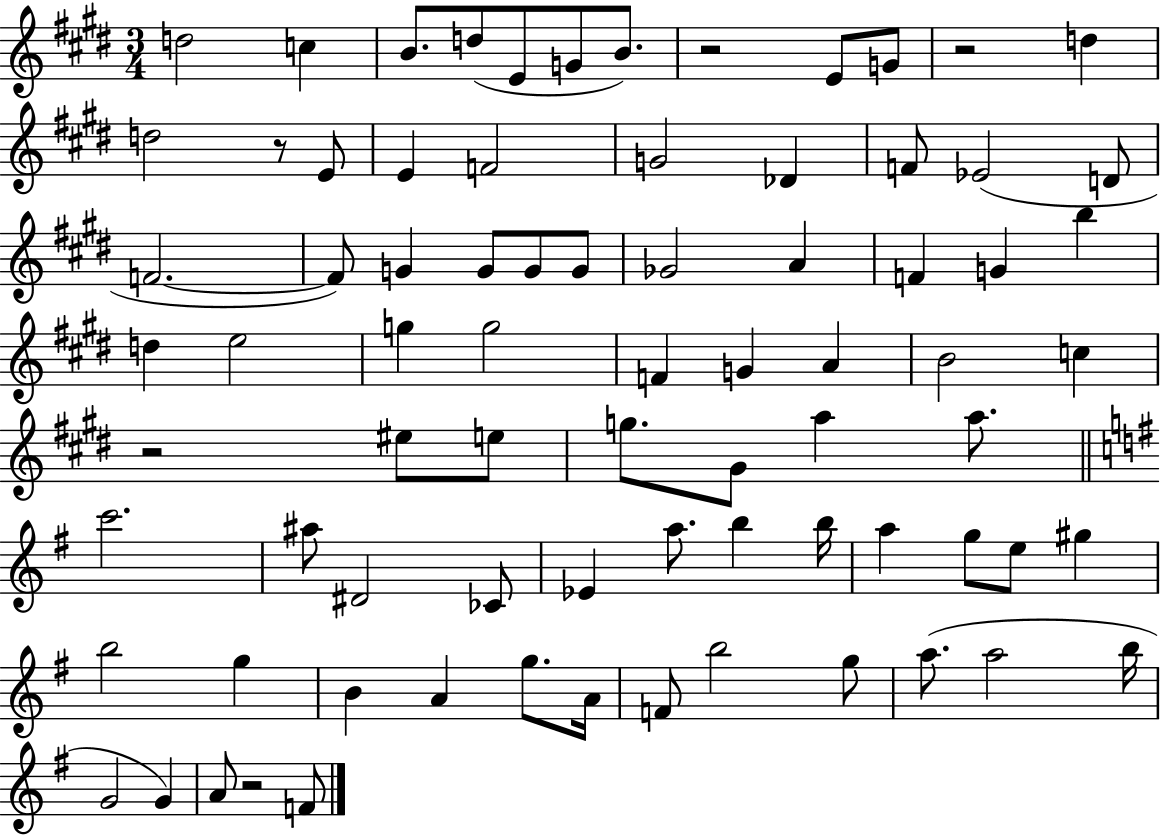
X:1
T:
M:3/4
L:1/8
K:E
=d4 =c2 | B3/2 (=d E =G B3/2) | z4 E =G | z4 =d2 |
=d4 z E | E2 =F4 | =G4 _D2 | =F (_E4 =D |
=F6- | =F) =G2 =G =G =G | _G4 A2 | =F2 =G2 b2 |
=d2 e4 | =g2 =g4 | =F2 =G2 A2 | B4 =c2 |
z4 ^e =e | =g3/2 ^G a2 a3/2 ||
K:Em
c'6 | ^a ^D4 _C | _E2 a3/2 b2 b/2 | a2 g e ^g2 |
b4 g2 | B2 A2 g3/2 A/2 | =F b4 g | (a3/2 a4 b/2 |
G4 G2) | A z4 =F |]